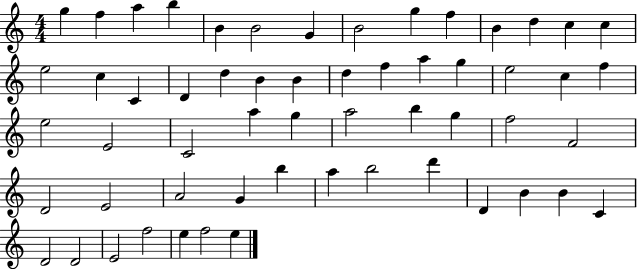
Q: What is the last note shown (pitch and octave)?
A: E5